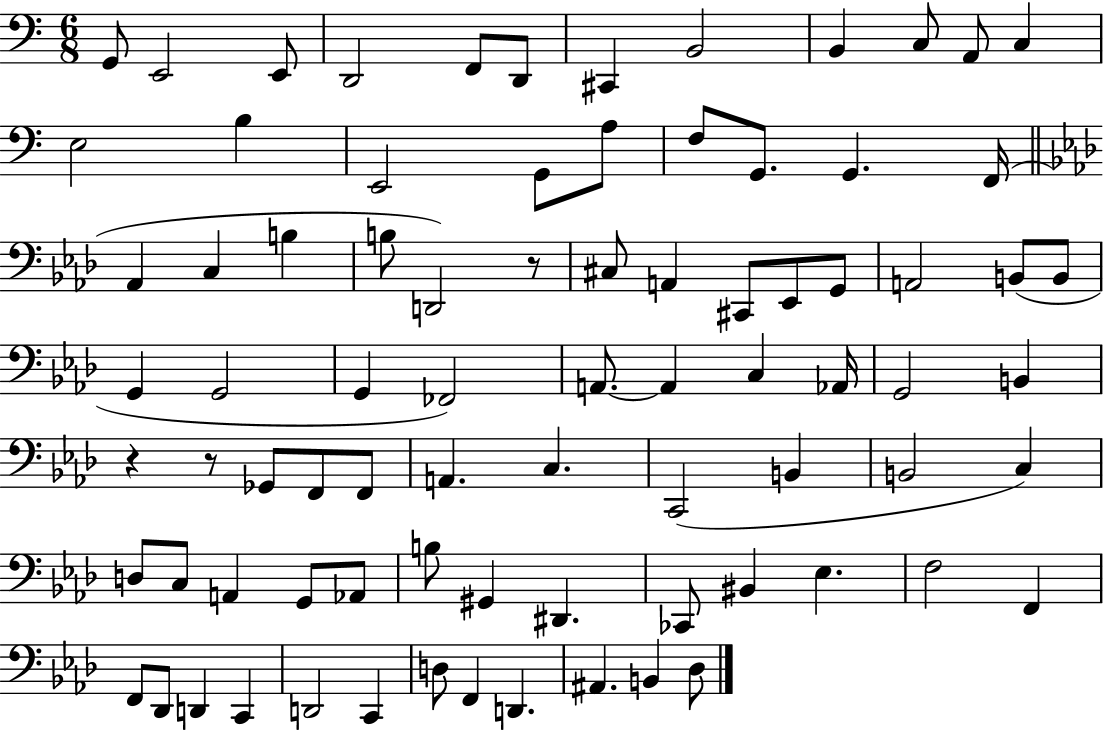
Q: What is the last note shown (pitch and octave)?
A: Db3